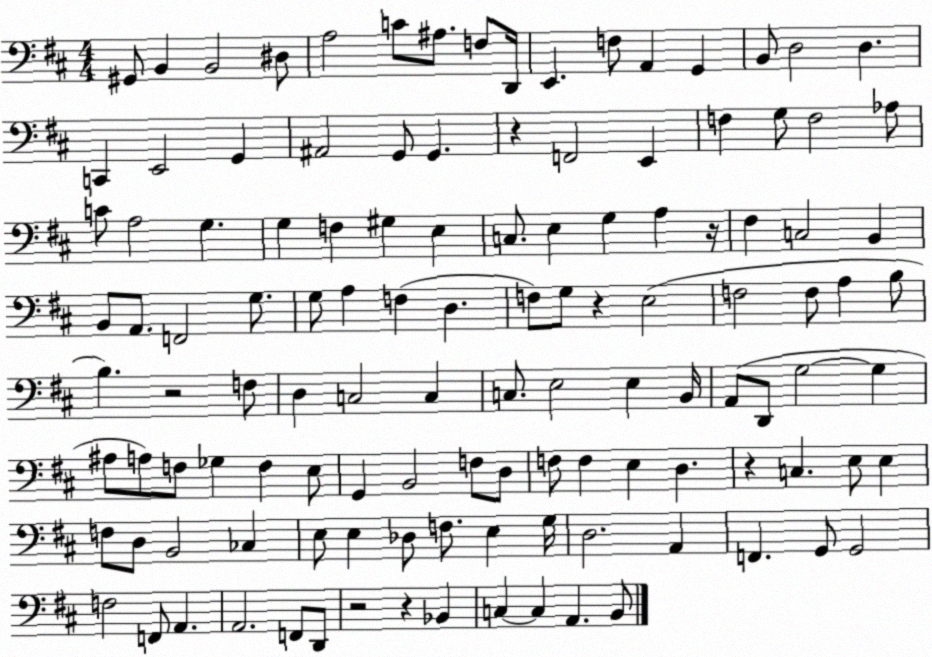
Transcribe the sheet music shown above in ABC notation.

X:1
T:
M:4/4
L:1/8
K:D clef=bass
^G,, B,,2 B,,4 ^D, | A,4 =C ^A,3/2 =F, D,,/2 | E,,3 =F, A,,2 G,,2 | B,, D,4 D,3 |
=C,,2 E,,4 G,,2 | ^A,,4 G,, G,,3 | z2 =F,,4 E,,2 | =F,2 G, =F,4 _A, |
=C A,4 G,3 | G,2 =F,2 ^G,2 E,2 | =C,3/2 E,2 G,2 A,2 z/2 | F,2 =C,4 B,,2 |
B,, A,,3/2 =F,,4 G,3/2 | G, A,2 (=F,2 D,3 | =F,) G, z2 (E,4 | =F,4 =F, A,2 B, |
B,3) z4 =F, | D,2 =C,4 =C,2 | =C,3/2 E,4 E,2 B,,/2 | (A,, D,, G,4- G,2 |
^A, =A,) =F, _G,2 =F,2 E, | G,,2 B,,4 =F, D, | =F, =F,2 E,2 D,3 | z2 =C,3 E, E,2 |
=F, D, B,,4 _C,2 | E, E,2 _D, =F,3/2 E,2 G,/2 | D,6 A,,2 | =F,,3 G,, G,,4 |
=F,4 =F,, A,,3 | A,,6 =F,, D,, | z4 z2 _B,,2 | =C,2- =C,2 A,,3 B,, |]